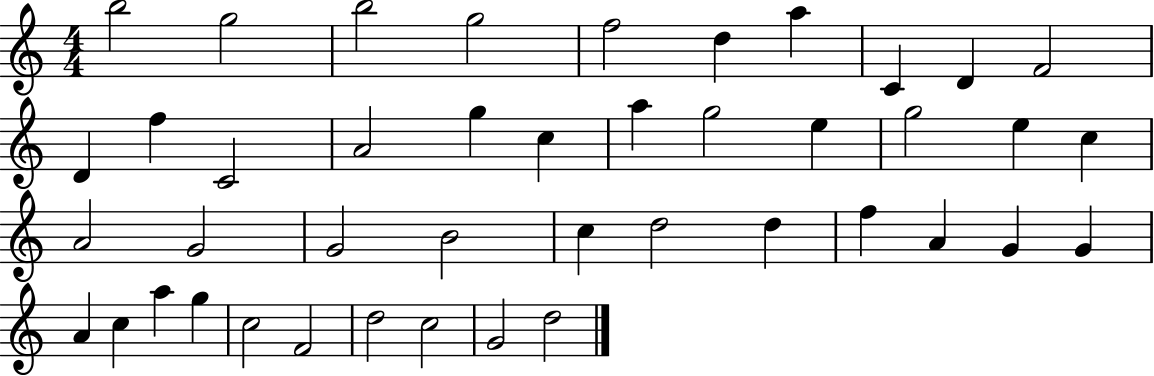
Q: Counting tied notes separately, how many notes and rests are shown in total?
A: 43